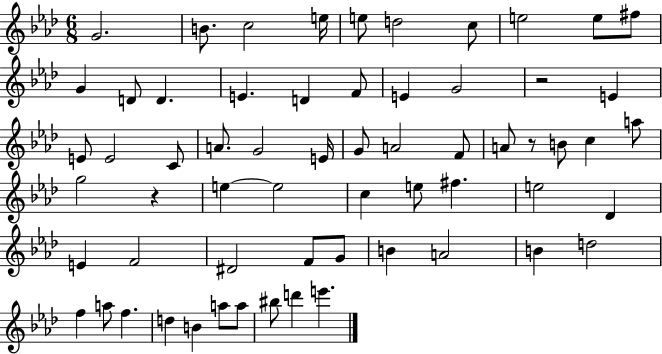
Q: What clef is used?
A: treble